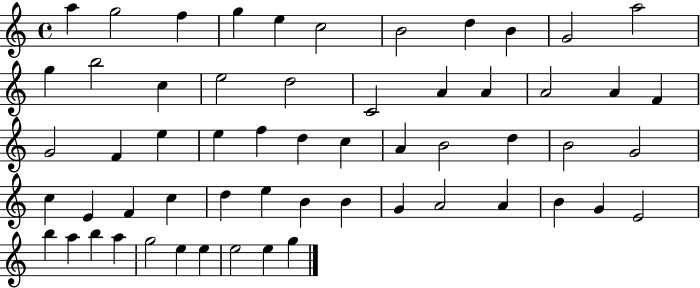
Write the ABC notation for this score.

X:1
T:
M:C
L:1/8
K:C
a2 g4 f2 | g2 e2 c4 | B4 d2 B2 | G4 a4 |
g2 b4 c2 | e4 d4 | C4 A2 A2 | A4 A2 F2 |
G4 F2 e2 | e2 f2 d2 c2 | A2 B4 d2 | B4 G4 |
c2 E2 F2 c2 | d2 e2 B2 B2 | G2 A4 A2 | B2 G2 E4 |
b2 a2 b2 a2 | g4 e2 e2 | e4 e2 g2 |]